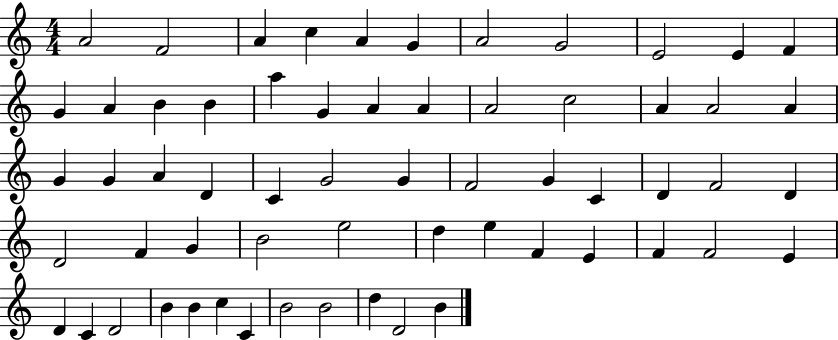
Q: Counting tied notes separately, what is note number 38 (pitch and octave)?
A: D4